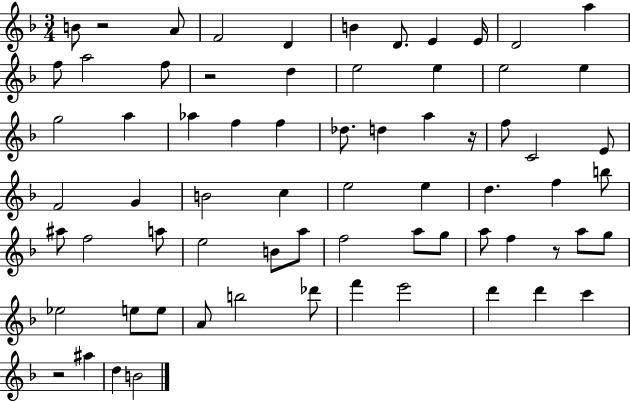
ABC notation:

X:1
T:
M:3/4
L:1/8
K:F
=B z4 A | F4 D2 | =B2 D3/2 E2 E/2 | D4 a2 |
f a4 f | z4 d2 | e4 e2 | e4 e2 |
g4 a2 | _a2 f2 f2 | _d3/2 =d2 a2 z/2 | f C4 E |
F4 G2 | =B4 c2 | e4 e2 | d3 f2 =b |
^a f4 =a | e4 =B a | f4 a g | a f2 z a g |
_e4 =e =e | A =b4 _d' | f'2 e'4 | d'2 d'2 c'2 |
z4 ^a2 | d2 =B4 |]